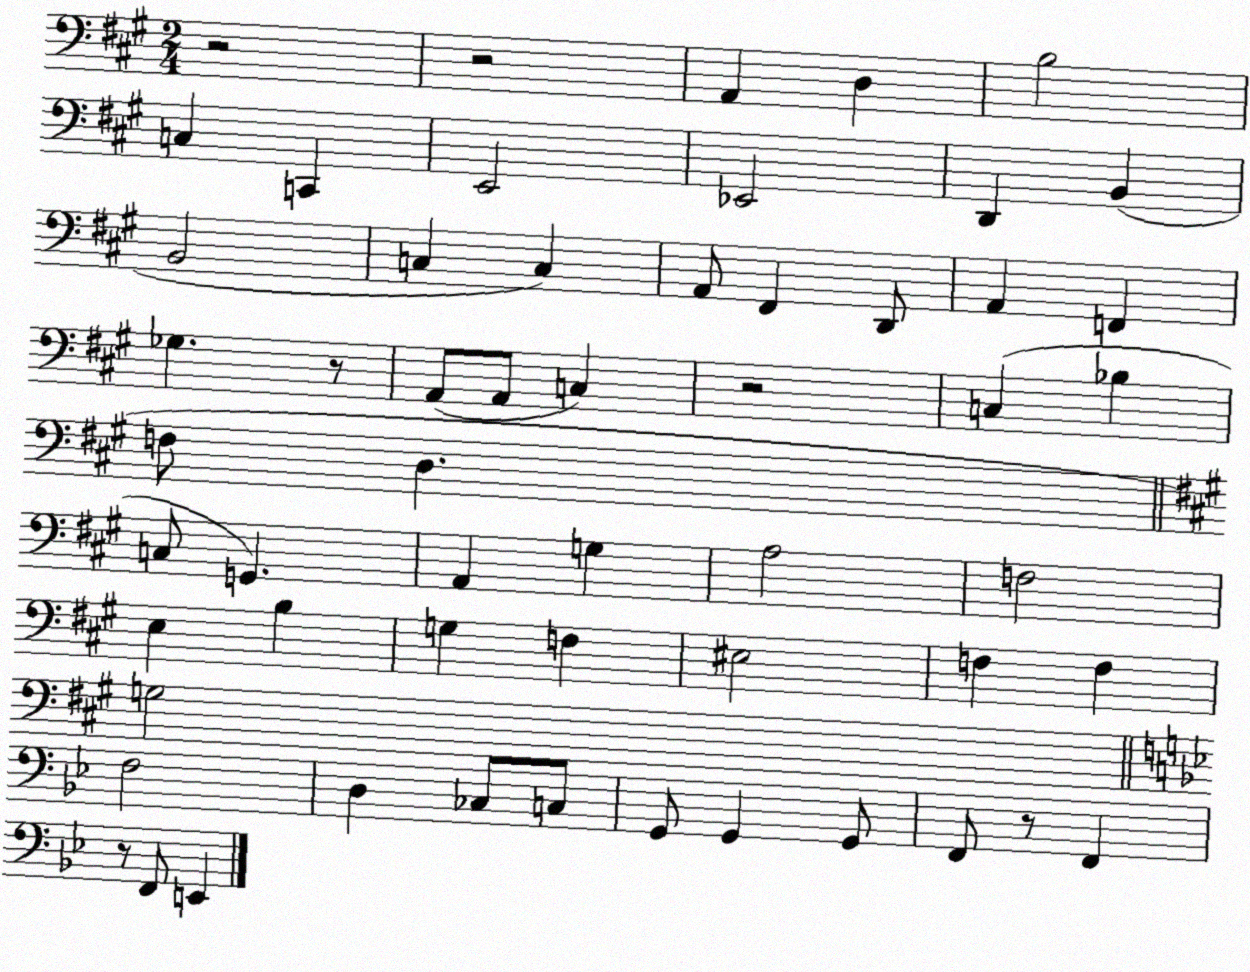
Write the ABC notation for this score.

X:1
T:
M:2/4
L:1/8
K:A clef=bass
z4 | z4 | A,,2 D,2 | B,4 |
=C,2 =C,,2 | E,,4 | _E,,4 | D,,2 (B,,2 |
B,,4 | =C,2 =C,2) | A,, F,,2 D,, | A,,2 =F,,2 |
_G,3 z | (A,, A,, =C,2) | z4 | (=C,2 _B,2 |
=F, D,3 ||
K:A clef=bass
=C, =G,,3) | A,,2 =G,2 | A,4 | =F,4 |
E,2 B,2 | =G,2 =F,2 | ^E,4 | =F,2 =F,2 |
=G,4 ||
K:Bb clef=bass
F,4 | D,2 _C, =C, | G,, G,,2 G,, | F,, z F,,2 |
z F,, =E,,2 |]